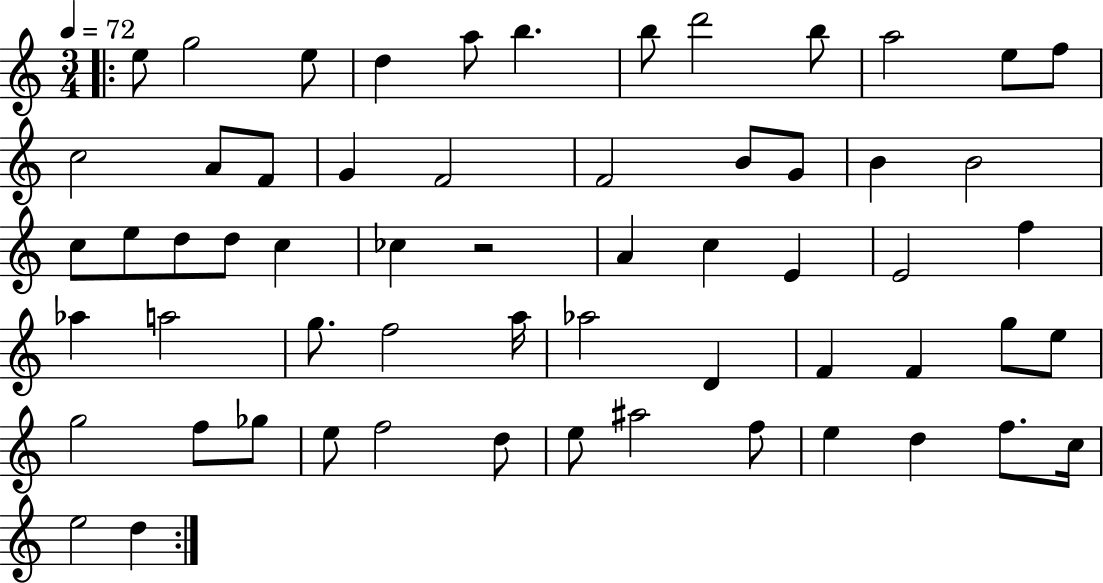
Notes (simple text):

E5/e G5/h E5/e D5/q A5/e B5/q. B5/e D6/h B5/e A5/h E5/e F5/e C5/h A4/e F4/e G4/q F4/h F4/h B4/e G4/e B4/q B4/h C5/e E5/e D5/e D5/e C5/q Cb5/q R/h A4/q C5/q E4/q E4/h F5/q Ab5/q A5/h G5/e. F5/h A5/s Ab5/h D4/q F4/q F4/q G5/e E5/e G5/h F5/e Gb5/e E5/e F5/h D5/e E5/e A#5/h F5/e E5/q D5/q F5/e. C5/s E5/h D5/q